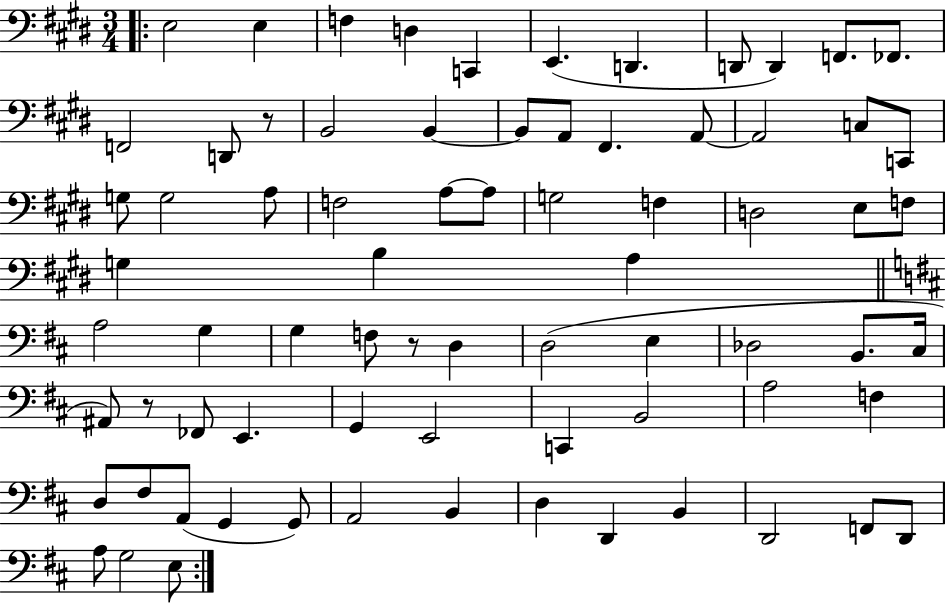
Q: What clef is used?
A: bass